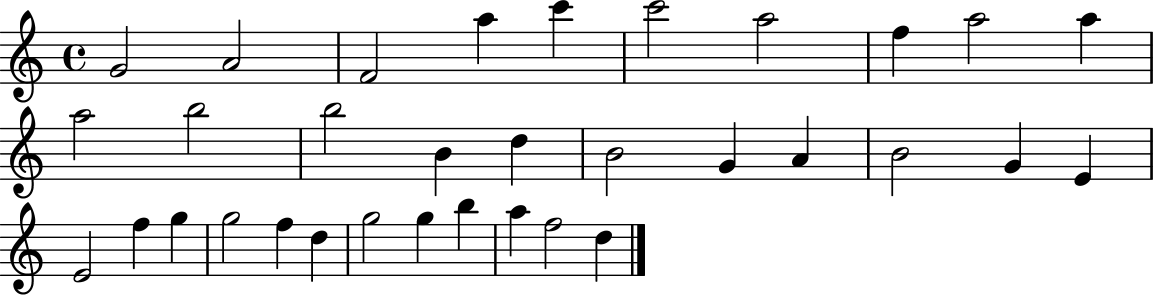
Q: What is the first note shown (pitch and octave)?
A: G4